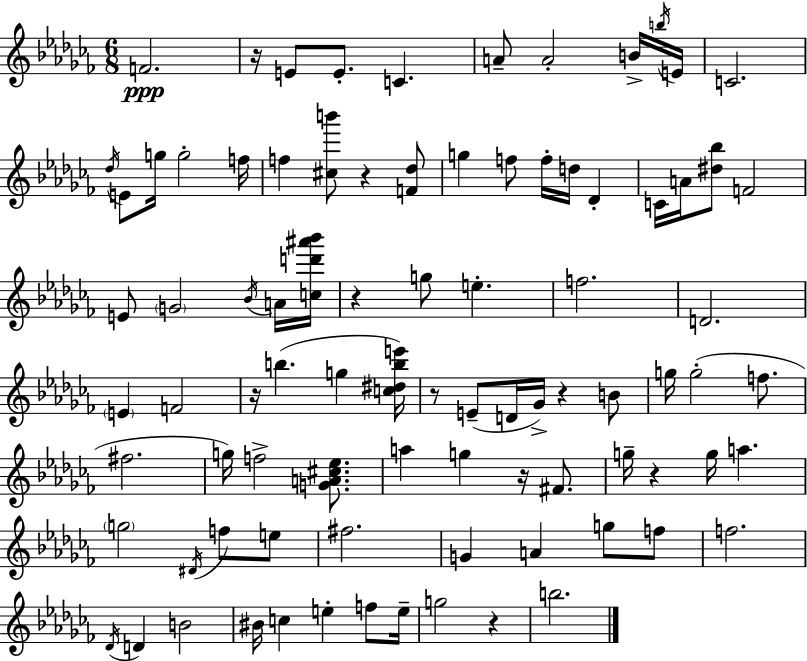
F4/h. R/s E4/e E4/e. C4/q. A4/e A4/h B4/s {B5/s} E4/s C4/h. {Db5/s} E4/e G5/s G5/h F5/s F5/q [C#5,B6]/e R/q [F4,Db5]/e G5/q F5/e F5/s D5/s Db4/q C4/s A4/s [D#5,Bb5]/e F4/h E4/e G4/h {Bb4/s} A4/s [C5,D6,A#6,Bb6]/s R/q G5/e E5/q. F5/h. D4/h. E4/q F4/h R/s B5/q. G5/q [C5,D#5,B5,E6]/s R/e E4/e D4/s Gb4/s R/q B4/e G5/s G5/h F5/e. F#5/h. G5/s F5/h [G4,A4,C#5,Eb5]/e. A5/q G5/q R/s F#4/e. G5/s R/q G5/s A5/q. G5/h {D#4/s} F5/e E5/e F#5/h. G4/q A4/q G5/e F5/e F5/h. {Db4/s} D4/q B4/h B#4/s C5/q E5/q F5/e E5/s G5/h R/q B5/h.